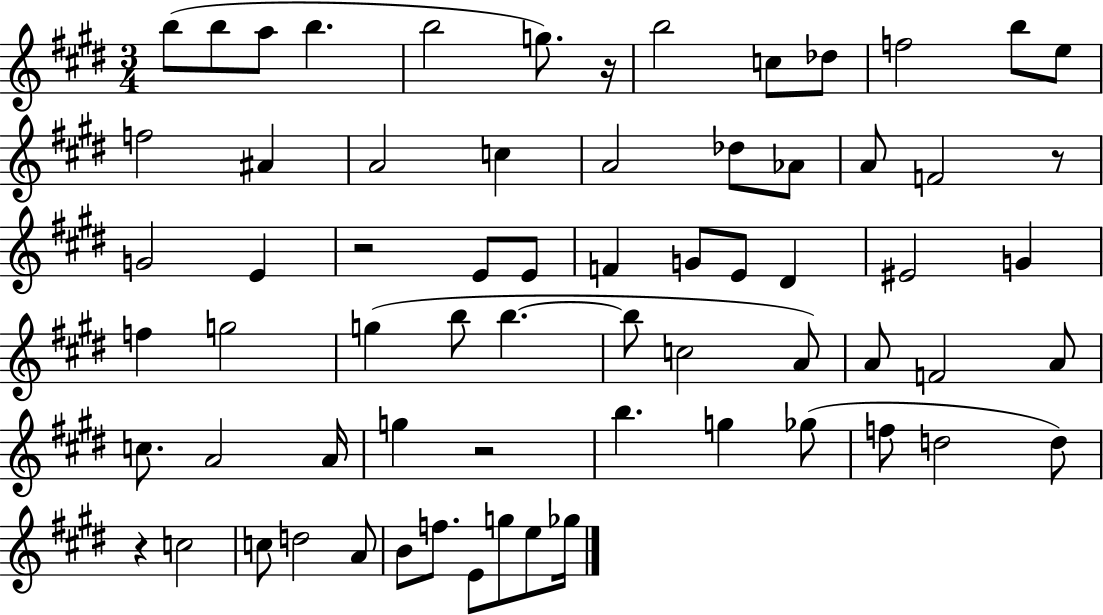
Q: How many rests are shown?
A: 5